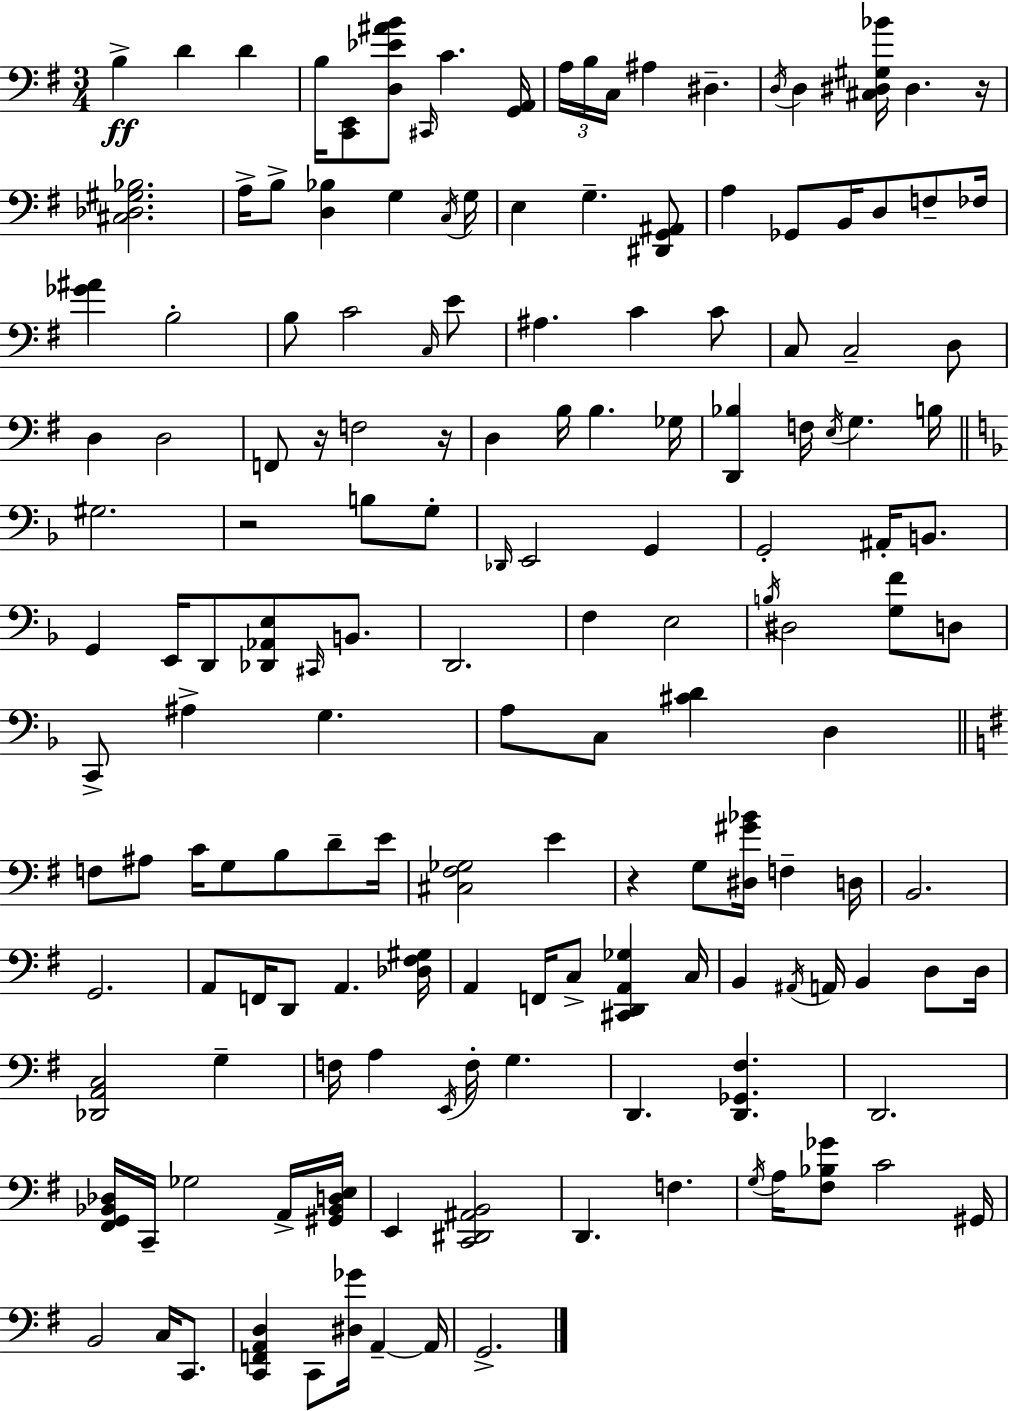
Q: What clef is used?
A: bass